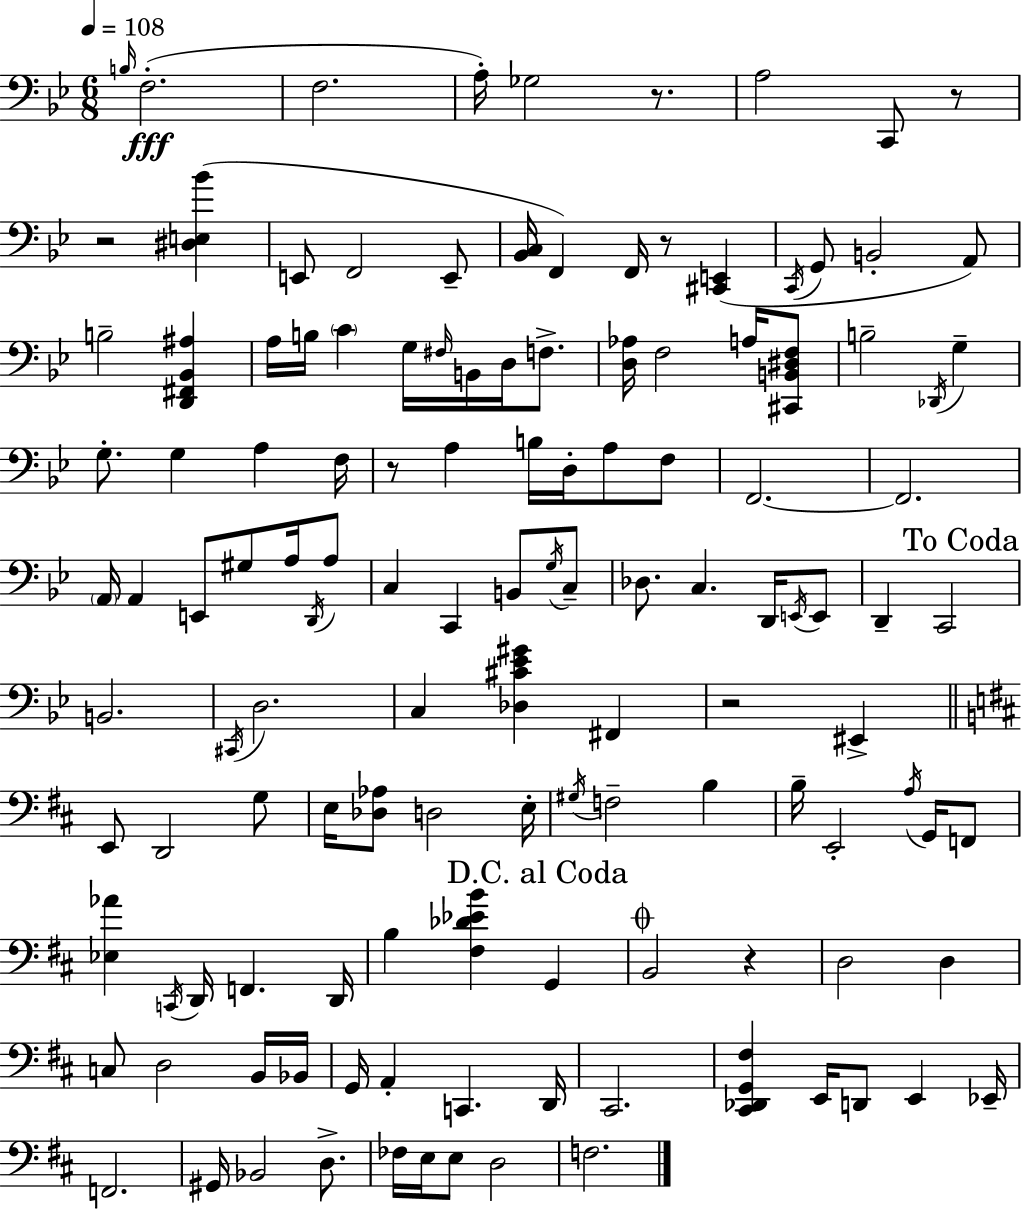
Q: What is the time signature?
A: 6/8